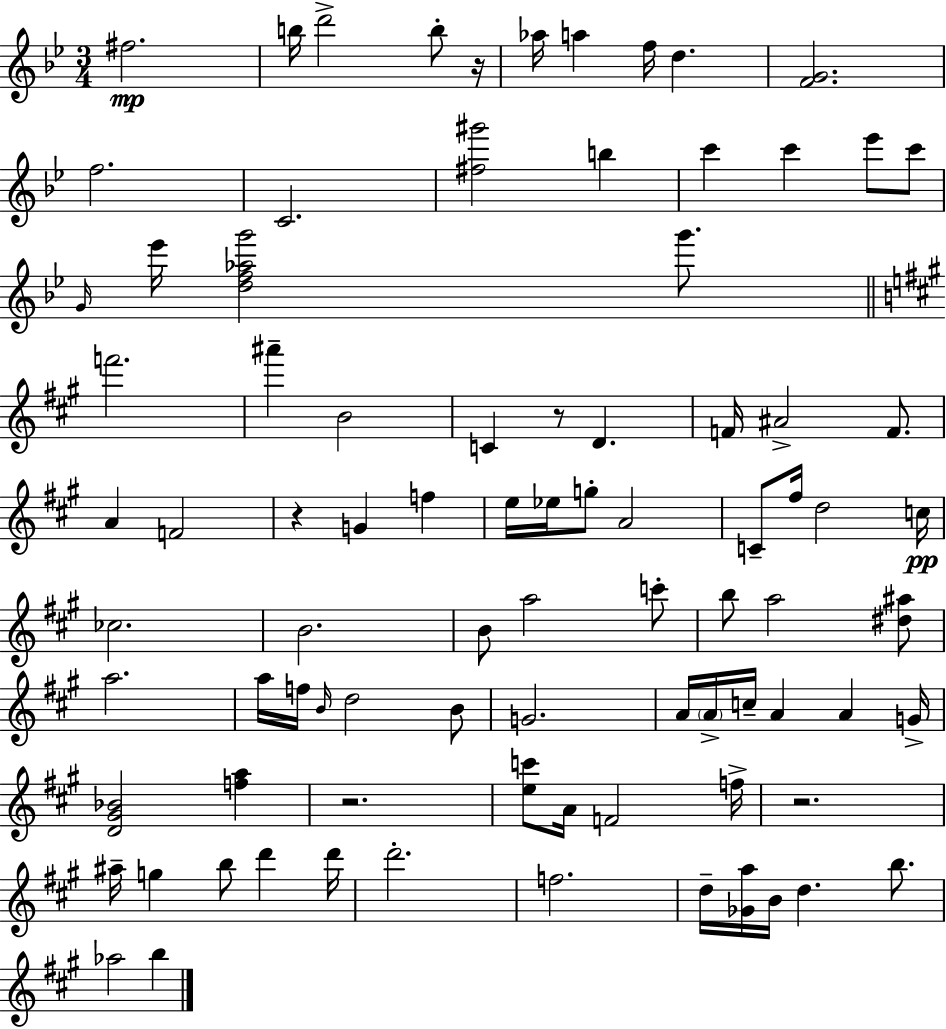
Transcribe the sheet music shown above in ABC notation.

X:1
T:
M:3/4
L:1/8
K:Gm
!mp!^f6 | =b/2 !accent!d'4 .=b z/2 | _a/2 =a2 f/2 d3 | [FG]6 |
f6 | C6 | [^f^g']4 =b2 | c'2 c'2 e' c' |
{G/2} e'/2 [df_ag']4 g'3/2 ||
K:A
=f'6 | !tenuto!^a'2 B4 | =C2 z D3 | =F/2 !accent!^A4 =F3/2 |
A2 =F4 | z2 =G2 =f2 | e/2 _e/2 .=g A4 | !tenuto!=C f/2 d4 !pp!=c/2 |
_c6 | B6 | B a4 .=c' | b a4 [^d^a] |
a6 | a/2 =f/2 {B/2} d4 B | =G6 | A/2 !accent!A/2 !tenuto!=c/2 A2 A2 !accent!=G/2 |
[DG_B]4 [=fa]2 | z6 | [e=c'] A/2 =F4 !accent!=f/2 | z6 |
!tenuto!^a/2 =g2 b d'2 d'/2 | .d'6 | =f6 | !tenuto!d/2 [_Ga]/2 B/2 d3 b3/2 |
_a4 b2 |]